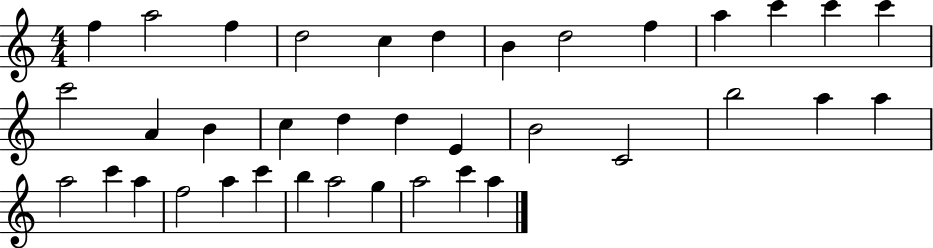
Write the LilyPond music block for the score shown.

{
  \clef treble
  \numericTimeSignature
  \time 4/4
  \key c \major
  f''4 a''2 f''4 | d''2 c''4 d''4 | b'4 d''2 f''4 | a''4 c'''4 c'''4 c'''4 | \break c'''2 a'4 b'4 | c''4 d''4 d''4 e'4 | b'2 c'2 | b''2 a''4 a''4 | \break a''2 c'''4 a''4 | f''2 a''4 c'''4 | b''4 a''2 g''4 | a''2 c'''4 a''4 | \break \bar "|."
}